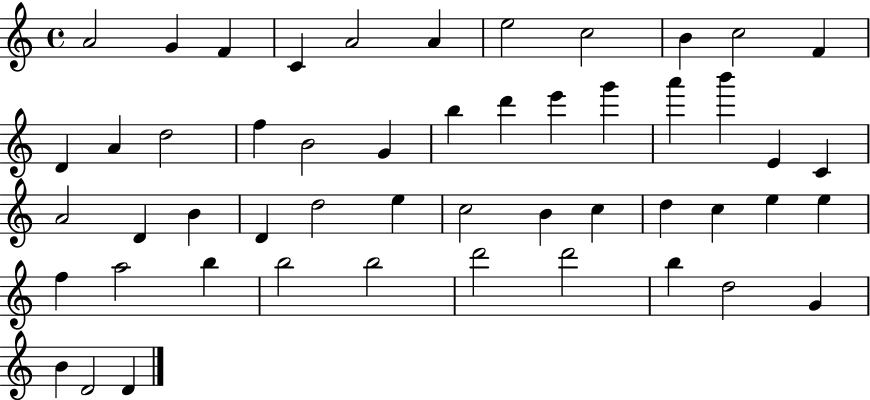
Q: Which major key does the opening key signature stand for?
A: C major